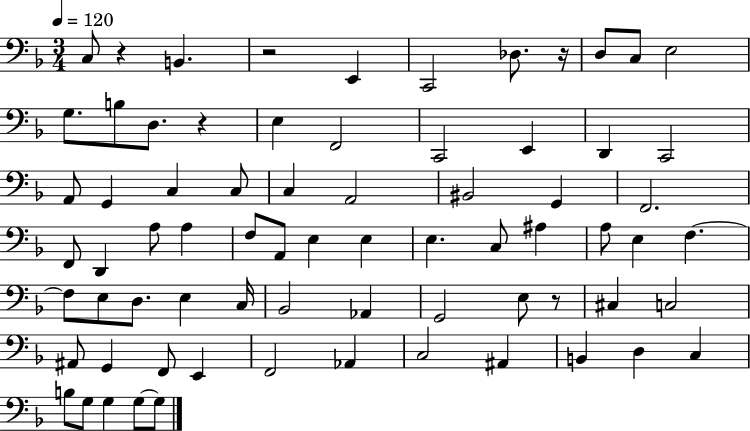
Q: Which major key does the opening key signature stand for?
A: F major